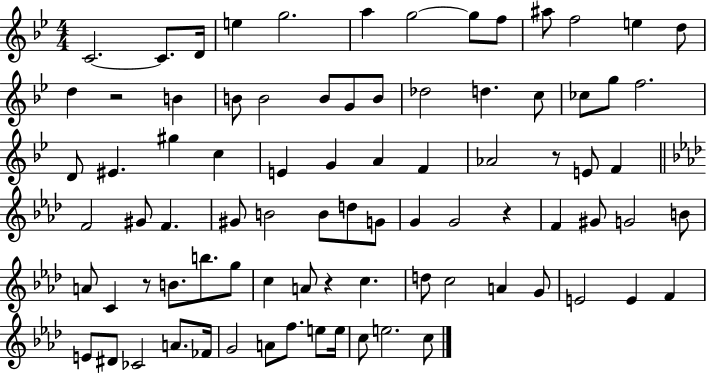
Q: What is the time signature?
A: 4/4